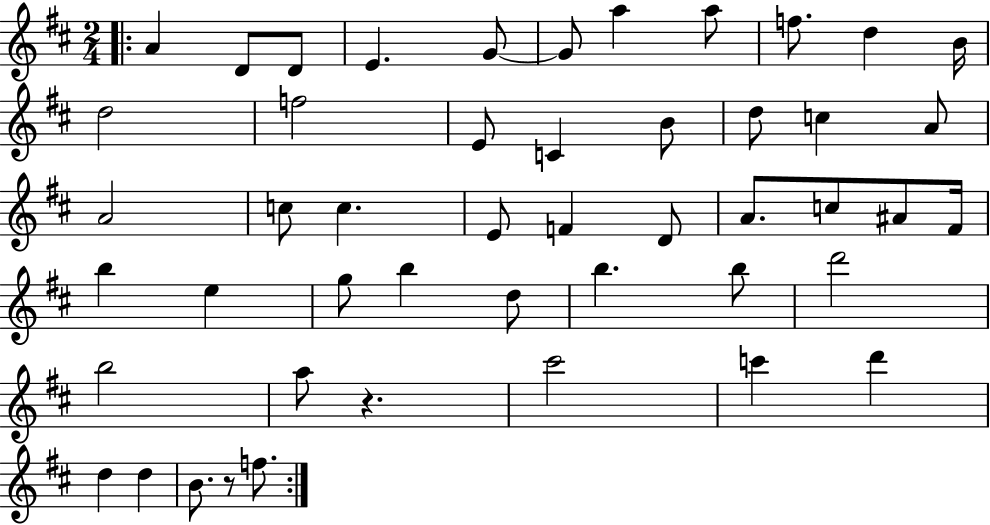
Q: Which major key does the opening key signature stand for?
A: D major